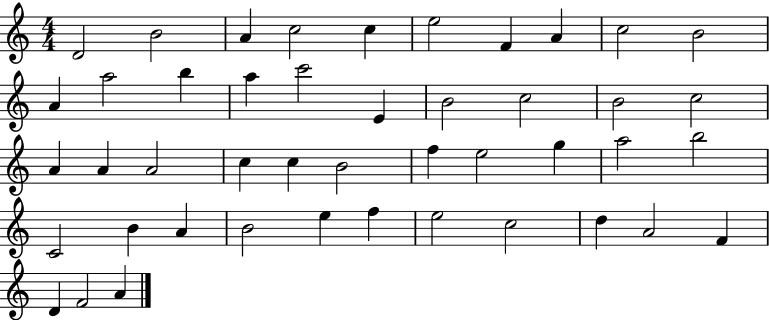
{
  \clef treble
  \numericTimeSignature
  \time 4/4
  \key c \major
  d'2 b'2 | a'4 c''2 c''4 | e''2 f'4 a'4 | c''2 b'2 | \break a'4 a''2 b''4 | a''4 c'''2 e'4 | b'2 c''2 | b'2 c''2 | \break a'4 a'4 a'2 | c''4 c''4 b'2 | f''4 e''2 g''4 | a''2 b''2 | \break c'2 b'4 a'4 | b'2 e''4 f''4 | e''2 c''2 | d''4 a'2 f'4 | \break d'4 f'2 a'4 | \bar "|."
}